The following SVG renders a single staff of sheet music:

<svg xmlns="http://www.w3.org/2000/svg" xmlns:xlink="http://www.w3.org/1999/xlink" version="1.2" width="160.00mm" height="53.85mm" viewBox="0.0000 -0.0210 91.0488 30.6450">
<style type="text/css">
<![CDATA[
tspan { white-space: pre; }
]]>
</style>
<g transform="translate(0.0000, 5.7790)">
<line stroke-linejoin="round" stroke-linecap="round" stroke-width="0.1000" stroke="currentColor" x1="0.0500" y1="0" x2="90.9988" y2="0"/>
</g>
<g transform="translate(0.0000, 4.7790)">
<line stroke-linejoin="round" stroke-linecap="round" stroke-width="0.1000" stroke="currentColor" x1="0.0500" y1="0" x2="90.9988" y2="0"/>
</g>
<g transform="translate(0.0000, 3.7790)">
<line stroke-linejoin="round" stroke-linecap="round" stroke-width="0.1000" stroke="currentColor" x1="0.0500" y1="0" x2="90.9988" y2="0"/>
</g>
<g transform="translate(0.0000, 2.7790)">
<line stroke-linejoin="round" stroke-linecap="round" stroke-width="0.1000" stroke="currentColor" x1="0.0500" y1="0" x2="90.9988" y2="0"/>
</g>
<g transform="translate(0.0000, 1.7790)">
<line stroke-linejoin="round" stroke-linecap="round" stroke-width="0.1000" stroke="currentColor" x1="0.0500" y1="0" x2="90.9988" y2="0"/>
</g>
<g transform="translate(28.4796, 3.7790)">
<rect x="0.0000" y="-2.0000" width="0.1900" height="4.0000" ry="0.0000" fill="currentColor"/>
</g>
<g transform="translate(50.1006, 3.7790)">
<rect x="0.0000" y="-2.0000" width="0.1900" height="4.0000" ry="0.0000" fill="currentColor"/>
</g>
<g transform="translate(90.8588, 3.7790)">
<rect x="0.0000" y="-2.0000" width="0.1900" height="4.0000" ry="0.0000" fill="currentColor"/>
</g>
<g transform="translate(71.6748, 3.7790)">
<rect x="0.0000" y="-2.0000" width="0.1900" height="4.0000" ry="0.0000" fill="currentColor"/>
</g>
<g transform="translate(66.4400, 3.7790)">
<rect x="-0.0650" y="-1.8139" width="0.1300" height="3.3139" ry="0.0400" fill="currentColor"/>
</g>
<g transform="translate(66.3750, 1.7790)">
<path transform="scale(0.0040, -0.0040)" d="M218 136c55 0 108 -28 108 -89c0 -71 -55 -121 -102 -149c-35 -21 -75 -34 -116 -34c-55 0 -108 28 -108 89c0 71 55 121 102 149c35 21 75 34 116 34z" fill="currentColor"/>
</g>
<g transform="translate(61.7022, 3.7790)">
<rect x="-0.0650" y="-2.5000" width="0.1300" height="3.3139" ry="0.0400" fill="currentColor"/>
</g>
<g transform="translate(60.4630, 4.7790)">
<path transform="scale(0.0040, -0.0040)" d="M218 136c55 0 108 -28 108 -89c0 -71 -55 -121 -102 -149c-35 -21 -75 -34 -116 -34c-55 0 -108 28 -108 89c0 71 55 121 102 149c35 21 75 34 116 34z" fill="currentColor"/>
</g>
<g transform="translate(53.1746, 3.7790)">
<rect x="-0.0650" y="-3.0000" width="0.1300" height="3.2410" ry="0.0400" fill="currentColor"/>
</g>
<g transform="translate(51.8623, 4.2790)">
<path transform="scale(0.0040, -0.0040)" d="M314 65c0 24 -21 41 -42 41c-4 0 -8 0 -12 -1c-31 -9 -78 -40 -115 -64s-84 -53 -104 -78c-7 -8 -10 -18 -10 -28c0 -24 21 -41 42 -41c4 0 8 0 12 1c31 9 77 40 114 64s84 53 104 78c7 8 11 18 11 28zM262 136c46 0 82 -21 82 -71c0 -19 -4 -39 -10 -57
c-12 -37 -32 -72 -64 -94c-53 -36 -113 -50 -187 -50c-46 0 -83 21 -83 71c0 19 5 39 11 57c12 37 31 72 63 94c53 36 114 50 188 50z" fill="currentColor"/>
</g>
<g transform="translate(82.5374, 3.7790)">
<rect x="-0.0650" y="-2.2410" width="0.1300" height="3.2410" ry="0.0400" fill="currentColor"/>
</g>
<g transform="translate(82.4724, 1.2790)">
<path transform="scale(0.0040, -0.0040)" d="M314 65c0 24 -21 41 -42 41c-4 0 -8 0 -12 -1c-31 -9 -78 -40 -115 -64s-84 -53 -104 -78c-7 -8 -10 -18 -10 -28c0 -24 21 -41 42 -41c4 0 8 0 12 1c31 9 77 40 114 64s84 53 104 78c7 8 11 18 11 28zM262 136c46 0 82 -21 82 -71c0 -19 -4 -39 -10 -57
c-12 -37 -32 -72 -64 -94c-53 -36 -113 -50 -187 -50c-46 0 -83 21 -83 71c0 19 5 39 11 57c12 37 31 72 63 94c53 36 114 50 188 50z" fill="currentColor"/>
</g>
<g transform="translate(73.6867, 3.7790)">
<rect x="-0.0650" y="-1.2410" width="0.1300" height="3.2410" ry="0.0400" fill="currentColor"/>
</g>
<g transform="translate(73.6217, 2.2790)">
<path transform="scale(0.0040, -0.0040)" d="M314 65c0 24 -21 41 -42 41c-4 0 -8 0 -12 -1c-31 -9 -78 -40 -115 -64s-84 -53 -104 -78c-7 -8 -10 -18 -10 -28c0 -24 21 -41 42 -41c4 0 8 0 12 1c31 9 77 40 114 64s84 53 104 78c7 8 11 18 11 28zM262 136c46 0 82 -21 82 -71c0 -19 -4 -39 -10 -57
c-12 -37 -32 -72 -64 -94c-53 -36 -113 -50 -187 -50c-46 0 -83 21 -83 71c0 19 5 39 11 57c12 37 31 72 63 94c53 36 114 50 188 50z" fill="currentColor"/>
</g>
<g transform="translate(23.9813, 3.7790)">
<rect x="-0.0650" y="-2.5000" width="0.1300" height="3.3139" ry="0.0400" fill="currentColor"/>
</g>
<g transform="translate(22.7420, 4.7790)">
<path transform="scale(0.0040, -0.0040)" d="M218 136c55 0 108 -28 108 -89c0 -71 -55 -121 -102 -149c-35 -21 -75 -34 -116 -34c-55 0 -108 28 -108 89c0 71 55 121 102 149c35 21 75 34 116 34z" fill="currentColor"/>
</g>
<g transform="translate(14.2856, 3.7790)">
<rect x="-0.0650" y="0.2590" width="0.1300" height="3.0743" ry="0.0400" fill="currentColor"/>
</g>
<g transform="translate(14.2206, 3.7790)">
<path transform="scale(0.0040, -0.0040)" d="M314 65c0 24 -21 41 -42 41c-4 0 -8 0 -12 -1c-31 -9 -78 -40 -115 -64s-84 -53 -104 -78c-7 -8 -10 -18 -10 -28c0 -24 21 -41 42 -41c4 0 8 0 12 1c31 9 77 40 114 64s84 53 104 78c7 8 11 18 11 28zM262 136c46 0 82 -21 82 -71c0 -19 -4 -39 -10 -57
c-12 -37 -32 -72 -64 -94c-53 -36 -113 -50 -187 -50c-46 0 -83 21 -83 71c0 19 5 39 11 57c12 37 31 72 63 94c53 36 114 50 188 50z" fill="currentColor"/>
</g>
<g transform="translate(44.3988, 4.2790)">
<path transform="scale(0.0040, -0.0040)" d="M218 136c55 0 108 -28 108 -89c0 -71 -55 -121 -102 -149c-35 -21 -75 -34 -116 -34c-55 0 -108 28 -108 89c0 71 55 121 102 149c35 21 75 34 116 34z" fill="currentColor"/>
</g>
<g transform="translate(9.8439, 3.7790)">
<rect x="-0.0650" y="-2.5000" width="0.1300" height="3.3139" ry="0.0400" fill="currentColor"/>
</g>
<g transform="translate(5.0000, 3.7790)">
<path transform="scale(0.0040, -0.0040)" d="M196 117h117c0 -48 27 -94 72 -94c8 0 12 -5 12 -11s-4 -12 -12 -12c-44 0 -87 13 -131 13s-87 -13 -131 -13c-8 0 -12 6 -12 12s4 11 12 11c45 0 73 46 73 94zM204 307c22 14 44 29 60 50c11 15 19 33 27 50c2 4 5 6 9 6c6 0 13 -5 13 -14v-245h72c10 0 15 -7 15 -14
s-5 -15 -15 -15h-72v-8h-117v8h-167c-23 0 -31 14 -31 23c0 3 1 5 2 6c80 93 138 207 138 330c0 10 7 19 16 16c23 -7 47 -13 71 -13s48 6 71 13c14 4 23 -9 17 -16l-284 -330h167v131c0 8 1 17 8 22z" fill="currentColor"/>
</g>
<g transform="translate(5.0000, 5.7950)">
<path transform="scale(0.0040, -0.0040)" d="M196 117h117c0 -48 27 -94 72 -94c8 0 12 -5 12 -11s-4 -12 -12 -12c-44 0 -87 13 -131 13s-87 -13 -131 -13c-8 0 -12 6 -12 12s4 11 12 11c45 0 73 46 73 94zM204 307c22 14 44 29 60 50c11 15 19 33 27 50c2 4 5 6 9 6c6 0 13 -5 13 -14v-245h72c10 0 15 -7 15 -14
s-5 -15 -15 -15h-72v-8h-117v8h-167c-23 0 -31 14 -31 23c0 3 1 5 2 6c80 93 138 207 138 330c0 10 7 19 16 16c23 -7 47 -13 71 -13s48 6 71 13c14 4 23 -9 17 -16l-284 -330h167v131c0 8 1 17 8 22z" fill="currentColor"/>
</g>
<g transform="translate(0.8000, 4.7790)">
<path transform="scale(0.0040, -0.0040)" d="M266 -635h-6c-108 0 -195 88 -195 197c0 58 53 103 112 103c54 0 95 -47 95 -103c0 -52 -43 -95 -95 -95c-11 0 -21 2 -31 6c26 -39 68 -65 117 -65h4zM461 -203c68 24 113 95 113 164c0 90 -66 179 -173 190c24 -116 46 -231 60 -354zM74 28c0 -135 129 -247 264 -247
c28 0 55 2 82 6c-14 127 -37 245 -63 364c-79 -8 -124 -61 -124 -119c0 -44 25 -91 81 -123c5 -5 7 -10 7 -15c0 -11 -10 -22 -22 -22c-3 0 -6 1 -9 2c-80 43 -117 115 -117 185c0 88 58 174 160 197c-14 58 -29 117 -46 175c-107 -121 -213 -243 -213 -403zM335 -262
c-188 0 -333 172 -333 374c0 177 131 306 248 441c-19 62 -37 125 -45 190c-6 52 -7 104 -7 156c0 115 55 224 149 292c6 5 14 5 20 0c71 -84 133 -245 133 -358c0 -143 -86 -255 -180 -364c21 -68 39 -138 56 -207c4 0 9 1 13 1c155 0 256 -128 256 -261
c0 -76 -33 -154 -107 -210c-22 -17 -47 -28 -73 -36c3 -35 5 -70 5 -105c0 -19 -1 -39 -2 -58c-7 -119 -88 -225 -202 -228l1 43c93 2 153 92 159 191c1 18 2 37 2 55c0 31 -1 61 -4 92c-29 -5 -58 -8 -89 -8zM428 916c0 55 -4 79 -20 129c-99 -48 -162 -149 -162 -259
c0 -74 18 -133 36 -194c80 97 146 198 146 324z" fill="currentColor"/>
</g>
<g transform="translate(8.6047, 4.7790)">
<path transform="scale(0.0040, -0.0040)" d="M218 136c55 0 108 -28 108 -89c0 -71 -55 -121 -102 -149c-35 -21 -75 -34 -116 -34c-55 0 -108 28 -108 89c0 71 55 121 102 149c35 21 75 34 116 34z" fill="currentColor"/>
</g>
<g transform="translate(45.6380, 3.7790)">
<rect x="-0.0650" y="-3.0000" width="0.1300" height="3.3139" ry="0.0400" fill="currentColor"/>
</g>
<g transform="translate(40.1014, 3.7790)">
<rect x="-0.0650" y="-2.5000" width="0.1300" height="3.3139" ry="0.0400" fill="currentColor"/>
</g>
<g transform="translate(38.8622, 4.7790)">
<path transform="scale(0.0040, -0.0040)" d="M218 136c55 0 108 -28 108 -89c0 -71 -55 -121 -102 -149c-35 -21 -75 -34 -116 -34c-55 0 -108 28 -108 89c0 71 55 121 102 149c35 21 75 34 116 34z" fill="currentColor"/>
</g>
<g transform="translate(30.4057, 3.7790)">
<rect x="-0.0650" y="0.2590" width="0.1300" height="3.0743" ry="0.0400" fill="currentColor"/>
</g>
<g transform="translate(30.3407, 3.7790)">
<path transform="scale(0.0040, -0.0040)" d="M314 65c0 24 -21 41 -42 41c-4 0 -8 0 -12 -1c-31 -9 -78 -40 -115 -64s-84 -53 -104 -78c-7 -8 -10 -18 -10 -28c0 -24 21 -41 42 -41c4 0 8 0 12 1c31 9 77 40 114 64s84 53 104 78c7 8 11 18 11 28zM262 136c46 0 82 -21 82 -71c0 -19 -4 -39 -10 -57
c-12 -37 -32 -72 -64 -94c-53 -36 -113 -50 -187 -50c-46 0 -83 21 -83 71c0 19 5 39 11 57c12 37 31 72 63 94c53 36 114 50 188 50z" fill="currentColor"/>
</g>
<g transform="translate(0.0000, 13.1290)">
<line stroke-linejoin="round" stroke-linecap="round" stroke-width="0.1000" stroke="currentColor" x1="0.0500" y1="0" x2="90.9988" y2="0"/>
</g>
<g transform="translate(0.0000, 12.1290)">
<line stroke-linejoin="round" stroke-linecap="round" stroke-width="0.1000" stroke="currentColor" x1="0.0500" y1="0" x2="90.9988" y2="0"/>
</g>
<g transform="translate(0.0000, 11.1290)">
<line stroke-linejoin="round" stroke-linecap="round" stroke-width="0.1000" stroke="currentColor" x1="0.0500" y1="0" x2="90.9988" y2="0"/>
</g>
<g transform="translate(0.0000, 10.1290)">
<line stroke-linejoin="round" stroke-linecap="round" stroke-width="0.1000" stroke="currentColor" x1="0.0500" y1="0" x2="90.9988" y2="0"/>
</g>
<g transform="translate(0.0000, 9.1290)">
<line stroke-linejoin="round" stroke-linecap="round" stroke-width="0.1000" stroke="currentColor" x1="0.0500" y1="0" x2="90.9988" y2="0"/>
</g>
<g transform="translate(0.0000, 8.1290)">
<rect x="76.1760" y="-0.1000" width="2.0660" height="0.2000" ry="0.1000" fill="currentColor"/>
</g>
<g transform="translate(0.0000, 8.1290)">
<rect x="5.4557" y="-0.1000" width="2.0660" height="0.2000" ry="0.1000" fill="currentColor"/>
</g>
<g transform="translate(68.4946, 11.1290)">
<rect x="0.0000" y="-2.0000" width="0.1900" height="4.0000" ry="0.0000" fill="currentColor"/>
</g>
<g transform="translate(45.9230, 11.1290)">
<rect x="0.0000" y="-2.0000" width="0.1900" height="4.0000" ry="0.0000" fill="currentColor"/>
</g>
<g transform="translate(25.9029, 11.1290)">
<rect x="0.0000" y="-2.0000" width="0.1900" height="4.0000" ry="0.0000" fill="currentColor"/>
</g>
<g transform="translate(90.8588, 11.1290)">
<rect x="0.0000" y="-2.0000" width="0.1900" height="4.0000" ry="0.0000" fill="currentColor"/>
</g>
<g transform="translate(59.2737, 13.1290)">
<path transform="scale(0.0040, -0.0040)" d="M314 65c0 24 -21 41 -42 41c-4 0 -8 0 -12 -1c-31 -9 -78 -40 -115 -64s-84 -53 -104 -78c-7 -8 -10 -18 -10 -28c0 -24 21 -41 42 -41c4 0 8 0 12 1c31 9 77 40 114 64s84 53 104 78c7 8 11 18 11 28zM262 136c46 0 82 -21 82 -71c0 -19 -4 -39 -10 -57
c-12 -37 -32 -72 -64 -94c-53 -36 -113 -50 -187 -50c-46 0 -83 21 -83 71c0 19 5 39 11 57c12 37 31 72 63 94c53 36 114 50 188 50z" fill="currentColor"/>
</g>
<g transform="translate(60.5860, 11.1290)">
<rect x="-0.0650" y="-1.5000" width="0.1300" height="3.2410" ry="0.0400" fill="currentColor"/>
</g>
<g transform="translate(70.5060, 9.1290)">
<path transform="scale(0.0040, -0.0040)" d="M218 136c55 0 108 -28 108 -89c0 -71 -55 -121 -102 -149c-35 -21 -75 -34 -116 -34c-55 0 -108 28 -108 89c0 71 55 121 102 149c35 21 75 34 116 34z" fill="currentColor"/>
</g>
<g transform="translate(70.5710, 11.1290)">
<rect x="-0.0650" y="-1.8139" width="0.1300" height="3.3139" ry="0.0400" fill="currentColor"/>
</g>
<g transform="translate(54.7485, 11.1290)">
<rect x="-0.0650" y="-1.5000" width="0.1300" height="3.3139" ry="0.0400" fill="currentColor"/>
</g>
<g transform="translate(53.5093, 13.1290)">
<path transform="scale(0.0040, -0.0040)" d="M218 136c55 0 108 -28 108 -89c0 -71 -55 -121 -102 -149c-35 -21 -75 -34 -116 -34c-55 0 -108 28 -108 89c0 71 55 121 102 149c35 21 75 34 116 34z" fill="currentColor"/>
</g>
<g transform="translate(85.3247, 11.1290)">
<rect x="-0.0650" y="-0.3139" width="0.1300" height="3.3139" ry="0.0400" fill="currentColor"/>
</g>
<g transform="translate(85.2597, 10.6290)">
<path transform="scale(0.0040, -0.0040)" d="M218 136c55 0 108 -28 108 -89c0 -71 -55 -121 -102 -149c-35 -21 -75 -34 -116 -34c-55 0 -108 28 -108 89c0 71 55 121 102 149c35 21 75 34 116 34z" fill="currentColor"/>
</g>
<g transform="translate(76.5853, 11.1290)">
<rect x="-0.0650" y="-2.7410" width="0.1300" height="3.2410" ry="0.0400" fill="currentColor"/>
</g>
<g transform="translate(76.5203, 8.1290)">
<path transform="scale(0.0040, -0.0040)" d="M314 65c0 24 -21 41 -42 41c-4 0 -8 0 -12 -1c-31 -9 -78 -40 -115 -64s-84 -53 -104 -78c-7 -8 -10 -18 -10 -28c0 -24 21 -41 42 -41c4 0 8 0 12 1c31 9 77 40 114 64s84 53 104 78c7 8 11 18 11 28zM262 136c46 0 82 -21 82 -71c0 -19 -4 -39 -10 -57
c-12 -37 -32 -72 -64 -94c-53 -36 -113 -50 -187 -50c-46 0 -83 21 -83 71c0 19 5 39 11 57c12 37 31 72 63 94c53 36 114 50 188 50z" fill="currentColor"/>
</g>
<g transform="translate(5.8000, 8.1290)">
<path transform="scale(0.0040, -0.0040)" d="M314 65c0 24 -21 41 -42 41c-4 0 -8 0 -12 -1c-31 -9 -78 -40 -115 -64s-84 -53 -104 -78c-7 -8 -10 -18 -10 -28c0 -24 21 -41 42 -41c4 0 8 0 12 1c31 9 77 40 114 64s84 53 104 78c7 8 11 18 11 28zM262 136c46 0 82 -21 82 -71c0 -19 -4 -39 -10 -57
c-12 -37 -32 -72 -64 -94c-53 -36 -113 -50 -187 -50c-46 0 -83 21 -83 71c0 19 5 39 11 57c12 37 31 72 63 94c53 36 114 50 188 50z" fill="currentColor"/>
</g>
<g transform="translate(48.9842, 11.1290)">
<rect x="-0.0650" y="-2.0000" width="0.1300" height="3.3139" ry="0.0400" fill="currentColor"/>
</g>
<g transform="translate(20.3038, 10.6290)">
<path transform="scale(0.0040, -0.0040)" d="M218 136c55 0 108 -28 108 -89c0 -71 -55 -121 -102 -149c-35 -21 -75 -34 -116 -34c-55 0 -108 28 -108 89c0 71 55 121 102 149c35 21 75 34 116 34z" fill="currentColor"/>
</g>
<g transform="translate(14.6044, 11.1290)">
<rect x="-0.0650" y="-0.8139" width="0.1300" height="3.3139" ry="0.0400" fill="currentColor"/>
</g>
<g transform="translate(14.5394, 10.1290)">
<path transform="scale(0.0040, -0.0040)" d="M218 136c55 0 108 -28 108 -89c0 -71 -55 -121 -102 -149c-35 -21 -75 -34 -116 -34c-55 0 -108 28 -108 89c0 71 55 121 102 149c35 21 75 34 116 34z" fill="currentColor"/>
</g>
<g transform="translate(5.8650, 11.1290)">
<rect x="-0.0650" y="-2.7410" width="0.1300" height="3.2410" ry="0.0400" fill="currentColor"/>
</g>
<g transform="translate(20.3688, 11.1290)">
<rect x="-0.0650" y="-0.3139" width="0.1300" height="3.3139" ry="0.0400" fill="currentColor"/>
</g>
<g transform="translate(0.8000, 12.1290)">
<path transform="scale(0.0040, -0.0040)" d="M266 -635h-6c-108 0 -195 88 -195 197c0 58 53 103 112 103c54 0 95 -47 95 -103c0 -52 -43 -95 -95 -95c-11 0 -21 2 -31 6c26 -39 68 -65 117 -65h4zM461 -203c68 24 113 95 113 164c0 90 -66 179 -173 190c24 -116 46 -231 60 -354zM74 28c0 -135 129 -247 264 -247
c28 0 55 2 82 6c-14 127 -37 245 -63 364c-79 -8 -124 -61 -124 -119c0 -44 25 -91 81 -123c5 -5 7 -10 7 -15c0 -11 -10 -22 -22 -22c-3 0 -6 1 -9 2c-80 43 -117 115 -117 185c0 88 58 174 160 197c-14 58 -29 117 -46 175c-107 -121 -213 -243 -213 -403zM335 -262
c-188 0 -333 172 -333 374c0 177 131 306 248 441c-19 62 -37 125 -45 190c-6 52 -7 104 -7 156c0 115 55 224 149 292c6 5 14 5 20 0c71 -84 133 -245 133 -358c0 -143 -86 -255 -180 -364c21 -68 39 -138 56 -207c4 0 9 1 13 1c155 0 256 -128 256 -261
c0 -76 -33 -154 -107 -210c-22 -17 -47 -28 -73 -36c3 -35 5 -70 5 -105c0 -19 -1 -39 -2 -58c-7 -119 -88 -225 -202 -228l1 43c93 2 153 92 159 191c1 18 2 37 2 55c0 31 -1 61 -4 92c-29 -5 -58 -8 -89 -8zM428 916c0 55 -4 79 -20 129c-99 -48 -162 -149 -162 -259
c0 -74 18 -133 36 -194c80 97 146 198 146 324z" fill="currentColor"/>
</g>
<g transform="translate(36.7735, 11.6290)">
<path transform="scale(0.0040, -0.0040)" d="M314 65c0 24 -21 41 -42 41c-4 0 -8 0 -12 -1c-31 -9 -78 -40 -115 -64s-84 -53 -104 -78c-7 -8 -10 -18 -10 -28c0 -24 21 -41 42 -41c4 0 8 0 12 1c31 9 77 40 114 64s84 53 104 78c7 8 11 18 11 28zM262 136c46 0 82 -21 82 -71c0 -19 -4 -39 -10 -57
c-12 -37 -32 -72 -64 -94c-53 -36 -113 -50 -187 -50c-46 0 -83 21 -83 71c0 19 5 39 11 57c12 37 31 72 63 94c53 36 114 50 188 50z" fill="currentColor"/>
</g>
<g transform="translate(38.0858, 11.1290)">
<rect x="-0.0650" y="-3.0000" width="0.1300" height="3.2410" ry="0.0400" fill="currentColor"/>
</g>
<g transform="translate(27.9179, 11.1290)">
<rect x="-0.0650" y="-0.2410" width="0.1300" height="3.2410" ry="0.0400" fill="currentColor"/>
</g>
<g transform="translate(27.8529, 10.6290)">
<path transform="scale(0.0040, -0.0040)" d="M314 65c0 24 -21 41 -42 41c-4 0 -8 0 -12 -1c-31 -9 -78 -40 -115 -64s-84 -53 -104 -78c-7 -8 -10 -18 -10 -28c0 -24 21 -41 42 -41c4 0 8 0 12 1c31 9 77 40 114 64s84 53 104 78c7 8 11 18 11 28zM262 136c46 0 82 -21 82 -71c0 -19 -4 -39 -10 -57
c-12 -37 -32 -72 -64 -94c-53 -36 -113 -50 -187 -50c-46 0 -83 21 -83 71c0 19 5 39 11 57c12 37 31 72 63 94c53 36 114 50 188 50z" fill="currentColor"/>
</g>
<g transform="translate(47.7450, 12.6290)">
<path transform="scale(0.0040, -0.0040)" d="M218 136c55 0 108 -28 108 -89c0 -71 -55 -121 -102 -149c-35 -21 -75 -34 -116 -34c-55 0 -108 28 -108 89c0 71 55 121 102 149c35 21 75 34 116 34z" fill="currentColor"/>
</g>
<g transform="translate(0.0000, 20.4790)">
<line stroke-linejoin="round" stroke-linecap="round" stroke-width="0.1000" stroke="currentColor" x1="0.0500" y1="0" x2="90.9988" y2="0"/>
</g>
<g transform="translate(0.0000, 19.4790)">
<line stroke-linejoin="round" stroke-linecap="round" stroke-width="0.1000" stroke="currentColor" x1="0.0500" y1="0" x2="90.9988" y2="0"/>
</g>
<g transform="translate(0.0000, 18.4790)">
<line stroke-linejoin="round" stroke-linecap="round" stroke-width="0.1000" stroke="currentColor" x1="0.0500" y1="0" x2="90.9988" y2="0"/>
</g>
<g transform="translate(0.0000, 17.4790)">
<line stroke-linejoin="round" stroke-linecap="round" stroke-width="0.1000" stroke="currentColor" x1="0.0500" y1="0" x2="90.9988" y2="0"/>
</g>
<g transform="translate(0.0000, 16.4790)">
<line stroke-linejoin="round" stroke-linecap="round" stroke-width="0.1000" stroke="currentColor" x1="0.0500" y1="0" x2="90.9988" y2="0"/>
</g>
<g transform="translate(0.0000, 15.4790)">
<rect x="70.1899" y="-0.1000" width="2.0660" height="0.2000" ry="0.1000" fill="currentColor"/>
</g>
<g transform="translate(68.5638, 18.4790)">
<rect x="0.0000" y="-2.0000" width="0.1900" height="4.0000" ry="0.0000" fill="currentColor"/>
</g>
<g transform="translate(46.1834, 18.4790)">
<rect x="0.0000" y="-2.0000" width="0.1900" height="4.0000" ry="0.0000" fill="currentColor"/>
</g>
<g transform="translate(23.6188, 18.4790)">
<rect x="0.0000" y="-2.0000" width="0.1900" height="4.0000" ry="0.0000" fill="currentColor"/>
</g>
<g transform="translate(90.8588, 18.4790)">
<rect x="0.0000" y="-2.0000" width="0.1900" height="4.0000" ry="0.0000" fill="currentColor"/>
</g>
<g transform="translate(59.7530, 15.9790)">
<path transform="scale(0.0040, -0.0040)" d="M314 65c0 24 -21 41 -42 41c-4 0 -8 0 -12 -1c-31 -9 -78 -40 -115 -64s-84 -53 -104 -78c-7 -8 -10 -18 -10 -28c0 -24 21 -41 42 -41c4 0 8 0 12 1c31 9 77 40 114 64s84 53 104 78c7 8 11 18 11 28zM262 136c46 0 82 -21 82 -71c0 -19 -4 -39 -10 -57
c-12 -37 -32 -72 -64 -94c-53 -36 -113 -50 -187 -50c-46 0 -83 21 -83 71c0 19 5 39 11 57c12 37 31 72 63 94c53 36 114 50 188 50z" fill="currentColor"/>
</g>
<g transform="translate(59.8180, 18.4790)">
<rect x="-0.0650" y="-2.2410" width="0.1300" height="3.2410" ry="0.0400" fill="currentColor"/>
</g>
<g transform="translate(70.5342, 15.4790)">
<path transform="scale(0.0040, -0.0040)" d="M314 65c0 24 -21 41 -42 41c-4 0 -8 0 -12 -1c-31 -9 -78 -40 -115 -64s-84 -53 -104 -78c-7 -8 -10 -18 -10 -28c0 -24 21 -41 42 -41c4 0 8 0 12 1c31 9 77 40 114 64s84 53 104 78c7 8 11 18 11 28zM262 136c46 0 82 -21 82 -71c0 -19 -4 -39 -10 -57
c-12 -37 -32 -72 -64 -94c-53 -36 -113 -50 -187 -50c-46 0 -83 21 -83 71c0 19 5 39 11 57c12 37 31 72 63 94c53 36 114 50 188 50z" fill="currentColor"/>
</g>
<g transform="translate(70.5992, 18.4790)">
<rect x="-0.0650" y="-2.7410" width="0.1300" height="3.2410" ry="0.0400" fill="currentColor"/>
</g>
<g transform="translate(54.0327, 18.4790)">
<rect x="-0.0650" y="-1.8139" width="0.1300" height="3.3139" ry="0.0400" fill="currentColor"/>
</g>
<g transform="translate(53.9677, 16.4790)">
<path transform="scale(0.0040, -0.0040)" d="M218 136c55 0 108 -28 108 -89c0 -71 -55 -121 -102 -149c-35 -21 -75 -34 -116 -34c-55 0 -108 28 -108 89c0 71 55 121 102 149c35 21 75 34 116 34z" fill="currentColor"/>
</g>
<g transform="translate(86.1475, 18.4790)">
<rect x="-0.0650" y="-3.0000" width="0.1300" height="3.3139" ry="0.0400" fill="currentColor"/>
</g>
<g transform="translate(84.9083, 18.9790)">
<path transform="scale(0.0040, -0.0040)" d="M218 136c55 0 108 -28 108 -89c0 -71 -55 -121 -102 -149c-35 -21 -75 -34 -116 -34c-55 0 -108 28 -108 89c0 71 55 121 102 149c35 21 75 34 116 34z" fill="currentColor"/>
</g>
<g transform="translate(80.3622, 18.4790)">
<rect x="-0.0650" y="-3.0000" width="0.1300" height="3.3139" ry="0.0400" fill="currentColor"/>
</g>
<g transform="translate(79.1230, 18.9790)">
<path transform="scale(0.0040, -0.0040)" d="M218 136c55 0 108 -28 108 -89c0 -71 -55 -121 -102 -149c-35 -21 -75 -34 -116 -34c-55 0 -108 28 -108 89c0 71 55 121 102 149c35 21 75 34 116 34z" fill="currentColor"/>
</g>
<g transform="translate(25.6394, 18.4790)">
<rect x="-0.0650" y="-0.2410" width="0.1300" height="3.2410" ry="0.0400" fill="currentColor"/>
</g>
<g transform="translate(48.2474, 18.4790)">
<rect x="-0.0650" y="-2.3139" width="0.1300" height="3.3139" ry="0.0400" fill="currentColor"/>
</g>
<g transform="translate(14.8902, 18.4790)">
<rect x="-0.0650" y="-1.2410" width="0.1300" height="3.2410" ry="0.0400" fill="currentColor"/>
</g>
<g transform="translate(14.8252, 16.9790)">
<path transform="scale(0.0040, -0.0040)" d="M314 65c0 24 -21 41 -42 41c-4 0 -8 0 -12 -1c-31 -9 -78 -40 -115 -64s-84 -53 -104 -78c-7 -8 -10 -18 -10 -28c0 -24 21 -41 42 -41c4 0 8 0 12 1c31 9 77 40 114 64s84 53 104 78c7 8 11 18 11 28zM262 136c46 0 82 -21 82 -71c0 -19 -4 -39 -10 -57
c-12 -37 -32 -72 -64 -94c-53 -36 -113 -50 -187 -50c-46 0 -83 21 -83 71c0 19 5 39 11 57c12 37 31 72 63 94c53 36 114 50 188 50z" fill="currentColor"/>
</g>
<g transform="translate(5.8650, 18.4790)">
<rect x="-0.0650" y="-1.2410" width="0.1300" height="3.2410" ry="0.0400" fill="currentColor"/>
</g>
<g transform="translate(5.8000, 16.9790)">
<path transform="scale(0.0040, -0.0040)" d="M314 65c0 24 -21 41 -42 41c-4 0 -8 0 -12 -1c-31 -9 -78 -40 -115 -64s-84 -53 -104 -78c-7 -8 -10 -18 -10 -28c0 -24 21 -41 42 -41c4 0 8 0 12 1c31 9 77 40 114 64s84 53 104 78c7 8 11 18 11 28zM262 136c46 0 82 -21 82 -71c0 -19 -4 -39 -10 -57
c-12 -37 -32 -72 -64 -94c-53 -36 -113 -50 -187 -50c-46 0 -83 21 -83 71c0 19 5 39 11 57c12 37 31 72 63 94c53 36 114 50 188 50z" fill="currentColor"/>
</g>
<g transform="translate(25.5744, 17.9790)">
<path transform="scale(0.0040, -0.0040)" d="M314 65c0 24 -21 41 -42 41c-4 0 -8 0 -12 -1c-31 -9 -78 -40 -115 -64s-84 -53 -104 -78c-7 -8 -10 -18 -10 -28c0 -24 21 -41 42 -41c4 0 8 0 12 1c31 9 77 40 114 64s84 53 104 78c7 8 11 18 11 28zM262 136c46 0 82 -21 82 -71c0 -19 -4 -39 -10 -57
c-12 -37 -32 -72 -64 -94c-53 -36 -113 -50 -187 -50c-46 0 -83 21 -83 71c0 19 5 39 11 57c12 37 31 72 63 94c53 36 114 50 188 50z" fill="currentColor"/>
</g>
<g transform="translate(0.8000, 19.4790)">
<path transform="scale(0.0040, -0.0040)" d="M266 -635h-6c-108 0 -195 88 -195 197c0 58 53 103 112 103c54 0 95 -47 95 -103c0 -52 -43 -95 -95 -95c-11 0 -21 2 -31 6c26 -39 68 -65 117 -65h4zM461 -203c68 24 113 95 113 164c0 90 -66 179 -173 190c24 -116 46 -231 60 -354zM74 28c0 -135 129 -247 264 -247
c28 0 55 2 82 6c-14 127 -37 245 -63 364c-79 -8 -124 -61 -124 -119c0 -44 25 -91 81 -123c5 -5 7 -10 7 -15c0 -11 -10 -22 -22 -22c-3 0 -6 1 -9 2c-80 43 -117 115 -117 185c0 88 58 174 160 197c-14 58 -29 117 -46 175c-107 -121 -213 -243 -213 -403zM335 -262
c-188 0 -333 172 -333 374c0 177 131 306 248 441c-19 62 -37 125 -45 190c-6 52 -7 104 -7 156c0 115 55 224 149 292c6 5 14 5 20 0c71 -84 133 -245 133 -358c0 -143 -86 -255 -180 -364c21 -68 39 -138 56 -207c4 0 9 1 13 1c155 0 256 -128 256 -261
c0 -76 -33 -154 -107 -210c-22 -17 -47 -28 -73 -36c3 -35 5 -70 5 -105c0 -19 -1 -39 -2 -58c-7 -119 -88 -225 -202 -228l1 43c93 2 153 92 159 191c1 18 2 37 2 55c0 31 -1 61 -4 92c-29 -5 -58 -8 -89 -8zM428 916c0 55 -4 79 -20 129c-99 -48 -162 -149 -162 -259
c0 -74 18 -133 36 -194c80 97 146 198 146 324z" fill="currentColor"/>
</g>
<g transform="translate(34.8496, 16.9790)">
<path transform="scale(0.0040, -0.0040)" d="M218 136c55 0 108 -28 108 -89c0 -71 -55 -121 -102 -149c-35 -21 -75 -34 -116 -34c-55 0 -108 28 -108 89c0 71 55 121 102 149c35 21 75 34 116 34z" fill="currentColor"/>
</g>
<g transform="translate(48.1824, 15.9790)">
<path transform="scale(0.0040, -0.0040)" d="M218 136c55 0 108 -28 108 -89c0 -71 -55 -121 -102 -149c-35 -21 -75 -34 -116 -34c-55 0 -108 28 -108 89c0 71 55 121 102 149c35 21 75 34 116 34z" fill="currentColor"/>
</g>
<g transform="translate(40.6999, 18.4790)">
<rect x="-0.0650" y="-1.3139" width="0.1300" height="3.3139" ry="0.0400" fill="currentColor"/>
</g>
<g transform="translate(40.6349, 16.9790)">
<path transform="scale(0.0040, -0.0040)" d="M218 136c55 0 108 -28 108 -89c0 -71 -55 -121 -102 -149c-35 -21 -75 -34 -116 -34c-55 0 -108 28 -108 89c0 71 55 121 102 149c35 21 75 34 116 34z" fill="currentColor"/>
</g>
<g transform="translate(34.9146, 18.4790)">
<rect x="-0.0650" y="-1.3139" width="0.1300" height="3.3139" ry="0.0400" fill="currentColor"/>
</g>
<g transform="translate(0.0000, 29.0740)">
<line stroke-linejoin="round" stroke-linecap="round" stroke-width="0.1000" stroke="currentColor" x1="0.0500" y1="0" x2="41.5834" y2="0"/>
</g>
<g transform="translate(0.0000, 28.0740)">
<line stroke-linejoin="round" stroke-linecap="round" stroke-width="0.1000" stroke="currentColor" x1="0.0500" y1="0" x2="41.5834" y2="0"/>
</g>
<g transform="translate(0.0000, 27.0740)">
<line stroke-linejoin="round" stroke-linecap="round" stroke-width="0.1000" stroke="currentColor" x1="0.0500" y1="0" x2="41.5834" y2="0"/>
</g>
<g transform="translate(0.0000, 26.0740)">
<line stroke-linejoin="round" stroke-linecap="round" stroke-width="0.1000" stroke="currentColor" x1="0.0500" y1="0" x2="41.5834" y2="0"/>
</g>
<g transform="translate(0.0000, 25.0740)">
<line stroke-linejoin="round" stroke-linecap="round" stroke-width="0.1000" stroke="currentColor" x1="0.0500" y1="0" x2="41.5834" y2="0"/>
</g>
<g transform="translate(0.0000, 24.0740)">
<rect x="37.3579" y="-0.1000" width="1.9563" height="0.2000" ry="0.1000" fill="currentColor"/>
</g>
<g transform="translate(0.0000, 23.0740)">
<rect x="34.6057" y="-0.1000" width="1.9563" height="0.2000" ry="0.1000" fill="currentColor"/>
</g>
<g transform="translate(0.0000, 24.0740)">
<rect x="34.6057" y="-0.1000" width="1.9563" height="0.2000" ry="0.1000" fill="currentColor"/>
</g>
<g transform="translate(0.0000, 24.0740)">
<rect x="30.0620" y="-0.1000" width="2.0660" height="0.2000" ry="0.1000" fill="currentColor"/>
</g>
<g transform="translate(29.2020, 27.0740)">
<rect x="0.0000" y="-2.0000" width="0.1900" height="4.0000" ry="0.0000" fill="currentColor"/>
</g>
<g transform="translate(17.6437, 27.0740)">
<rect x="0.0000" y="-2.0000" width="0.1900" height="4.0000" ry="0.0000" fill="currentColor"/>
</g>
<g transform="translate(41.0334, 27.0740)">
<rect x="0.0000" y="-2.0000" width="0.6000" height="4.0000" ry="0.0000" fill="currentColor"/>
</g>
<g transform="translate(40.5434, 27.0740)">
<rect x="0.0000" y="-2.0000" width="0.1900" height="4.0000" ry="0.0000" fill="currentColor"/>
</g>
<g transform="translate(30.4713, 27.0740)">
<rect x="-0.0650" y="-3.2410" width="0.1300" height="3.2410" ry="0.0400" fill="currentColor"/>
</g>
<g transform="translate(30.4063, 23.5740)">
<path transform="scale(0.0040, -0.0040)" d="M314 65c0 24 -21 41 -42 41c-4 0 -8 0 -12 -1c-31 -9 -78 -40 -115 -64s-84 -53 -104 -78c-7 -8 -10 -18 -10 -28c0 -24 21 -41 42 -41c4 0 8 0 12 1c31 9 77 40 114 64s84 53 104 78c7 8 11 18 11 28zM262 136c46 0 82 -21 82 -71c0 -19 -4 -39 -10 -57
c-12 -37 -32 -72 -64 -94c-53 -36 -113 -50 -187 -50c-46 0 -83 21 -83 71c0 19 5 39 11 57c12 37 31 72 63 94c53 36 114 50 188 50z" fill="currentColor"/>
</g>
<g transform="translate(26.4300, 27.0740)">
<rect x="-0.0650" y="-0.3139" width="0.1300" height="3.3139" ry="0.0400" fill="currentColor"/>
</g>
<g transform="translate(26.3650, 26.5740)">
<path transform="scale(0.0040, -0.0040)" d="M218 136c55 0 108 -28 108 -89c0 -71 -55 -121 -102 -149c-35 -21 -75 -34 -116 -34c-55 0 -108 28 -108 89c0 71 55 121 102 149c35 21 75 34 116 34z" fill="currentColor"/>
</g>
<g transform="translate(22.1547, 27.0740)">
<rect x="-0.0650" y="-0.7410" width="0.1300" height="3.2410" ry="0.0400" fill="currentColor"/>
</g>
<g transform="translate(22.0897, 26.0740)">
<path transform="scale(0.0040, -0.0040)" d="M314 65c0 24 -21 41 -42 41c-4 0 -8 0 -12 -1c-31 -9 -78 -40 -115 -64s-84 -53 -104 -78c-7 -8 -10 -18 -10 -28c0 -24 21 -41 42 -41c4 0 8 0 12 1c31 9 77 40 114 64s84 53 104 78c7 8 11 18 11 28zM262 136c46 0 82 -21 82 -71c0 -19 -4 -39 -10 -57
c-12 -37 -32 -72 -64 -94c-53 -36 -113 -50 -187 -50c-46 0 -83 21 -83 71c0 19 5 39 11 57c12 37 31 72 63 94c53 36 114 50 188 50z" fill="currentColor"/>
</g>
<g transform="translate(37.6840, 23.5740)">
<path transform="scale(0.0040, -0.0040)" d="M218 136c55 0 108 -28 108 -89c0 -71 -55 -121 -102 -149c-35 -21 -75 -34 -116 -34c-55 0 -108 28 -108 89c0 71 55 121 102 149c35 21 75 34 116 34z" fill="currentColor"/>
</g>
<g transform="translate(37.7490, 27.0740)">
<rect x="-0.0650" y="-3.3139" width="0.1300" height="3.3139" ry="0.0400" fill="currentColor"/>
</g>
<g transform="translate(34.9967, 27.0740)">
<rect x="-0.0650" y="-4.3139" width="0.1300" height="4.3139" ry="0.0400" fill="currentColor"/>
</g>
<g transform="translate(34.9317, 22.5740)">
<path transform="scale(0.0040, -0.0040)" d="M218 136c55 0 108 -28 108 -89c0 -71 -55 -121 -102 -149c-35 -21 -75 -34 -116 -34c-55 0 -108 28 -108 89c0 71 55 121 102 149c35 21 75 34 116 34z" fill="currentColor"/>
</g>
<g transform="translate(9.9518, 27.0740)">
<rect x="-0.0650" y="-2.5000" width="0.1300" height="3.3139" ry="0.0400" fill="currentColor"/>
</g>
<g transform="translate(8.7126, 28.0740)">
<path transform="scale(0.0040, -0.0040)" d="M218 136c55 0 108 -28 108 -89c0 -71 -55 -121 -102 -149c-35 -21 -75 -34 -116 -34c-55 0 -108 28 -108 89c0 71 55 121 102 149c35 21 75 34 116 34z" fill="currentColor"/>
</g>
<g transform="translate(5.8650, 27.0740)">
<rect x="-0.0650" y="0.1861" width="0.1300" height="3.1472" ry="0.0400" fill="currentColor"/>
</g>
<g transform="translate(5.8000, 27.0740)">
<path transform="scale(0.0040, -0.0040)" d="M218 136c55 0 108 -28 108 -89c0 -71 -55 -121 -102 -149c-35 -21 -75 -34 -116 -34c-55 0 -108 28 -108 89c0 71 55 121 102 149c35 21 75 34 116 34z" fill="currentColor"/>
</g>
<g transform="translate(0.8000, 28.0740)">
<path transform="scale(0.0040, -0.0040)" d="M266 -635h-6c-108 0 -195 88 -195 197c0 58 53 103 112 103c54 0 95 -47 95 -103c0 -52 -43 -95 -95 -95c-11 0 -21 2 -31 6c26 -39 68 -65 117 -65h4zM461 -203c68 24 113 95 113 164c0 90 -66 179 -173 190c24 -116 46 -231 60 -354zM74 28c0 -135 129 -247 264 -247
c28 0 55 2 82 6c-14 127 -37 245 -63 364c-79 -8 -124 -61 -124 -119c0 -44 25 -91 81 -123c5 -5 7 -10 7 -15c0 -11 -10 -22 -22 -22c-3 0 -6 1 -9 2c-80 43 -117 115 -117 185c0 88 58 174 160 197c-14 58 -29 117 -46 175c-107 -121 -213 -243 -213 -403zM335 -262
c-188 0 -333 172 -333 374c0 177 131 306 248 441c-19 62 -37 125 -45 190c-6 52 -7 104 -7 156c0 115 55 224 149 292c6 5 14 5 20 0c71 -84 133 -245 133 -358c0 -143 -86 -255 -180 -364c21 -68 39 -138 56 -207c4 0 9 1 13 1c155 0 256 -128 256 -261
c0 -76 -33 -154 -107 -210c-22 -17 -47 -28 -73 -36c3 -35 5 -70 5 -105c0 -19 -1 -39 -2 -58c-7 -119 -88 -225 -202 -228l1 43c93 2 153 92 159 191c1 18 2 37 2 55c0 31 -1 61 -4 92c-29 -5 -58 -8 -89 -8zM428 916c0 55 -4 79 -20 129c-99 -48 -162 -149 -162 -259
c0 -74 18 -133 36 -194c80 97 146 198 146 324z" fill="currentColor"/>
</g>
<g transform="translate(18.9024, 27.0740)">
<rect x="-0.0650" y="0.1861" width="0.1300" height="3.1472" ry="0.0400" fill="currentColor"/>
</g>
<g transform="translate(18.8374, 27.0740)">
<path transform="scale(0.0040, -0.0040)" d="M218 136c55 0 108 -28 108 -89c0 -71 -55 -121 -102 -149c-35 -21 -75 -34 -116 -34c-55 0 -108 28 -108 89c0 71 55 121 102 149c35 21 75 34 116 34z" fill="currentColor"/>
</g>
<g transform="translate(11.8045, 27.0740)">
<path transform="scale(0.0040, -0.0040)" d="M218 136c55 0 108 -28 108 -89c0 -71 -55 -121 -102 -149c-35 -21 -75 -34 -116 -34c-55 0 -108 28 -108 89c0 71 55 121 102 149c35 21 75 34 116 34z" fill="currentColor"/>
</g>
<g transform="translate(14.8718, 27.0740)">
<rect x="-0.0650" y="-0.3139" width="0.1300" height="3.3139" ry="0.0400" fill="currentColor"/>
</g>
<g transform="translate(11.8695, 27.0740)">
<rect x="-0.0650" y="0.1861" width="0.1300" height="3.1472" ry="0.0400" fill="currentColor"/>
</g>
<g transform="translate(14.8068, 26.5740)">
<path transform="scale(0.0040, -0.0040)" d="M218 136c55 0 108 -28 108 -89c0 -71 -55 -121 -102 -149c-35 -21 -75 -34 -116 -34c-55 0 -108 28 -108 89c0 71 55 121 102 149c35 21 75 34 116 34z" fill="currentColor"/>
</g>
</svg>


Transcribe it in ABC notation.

X:1
T:
M:4/4
L:1/8
K:C
G2 B4 G2 | B4 G2 A2 | A4 G2 f2 | e4 g4 |
a4 d2 c2 | c4 A4 | F2 E2 E4 | f2 a4 c2 |
e4 e4 | c4 e2 e2 | g2 f2 g4 | a4 A2 A2 |
B2 G2 B2 c2 | B2 d4 c2 | b4 d'2 b2 |]